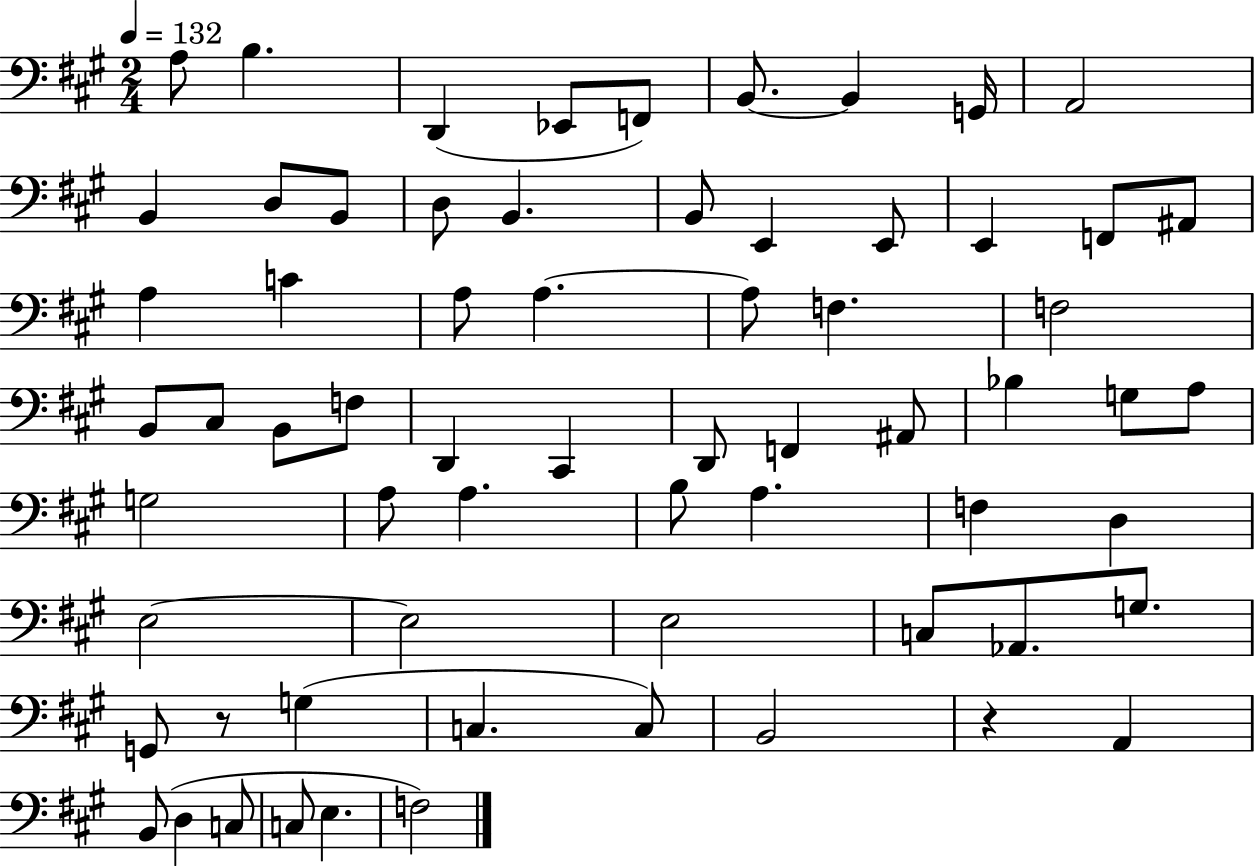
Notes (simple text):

A3/e B3/q. D2/q Eb2/e F2/e B2/e. B2/q G2/s A2/h B2/q D3/e B2/e D3/e B2/q. B2/e E2/q E2/e E2/q F2/e A#2/e A3/q C4/q A3/e A3/q. A3/e F3/q. F3/h B2/e C#3/e B2/e F3/e D2/q C#2/q D2/e F2/q A#2/e Bb3/q G3/e A3/e G3/h A3/e A3/q. B3/e A3/q. F3/q D3/q E3/h E3/h E3/h C3/e Ab2/e. G3/e. G2/e R/e G3/q C3/q. C3/e B2/h R/q A2/q B2/e D3/q C3/e C3/e E3/q. F3/h